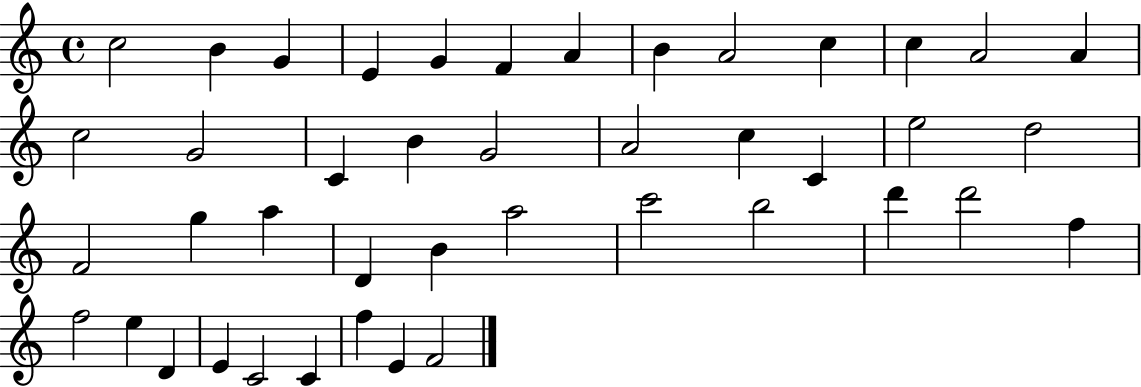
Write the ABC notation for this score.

X:1
T:
M:C
L:1/8
K:C
c4 B2 G2 | E2 G2 F2 A2 | B2 A4 c2 | c2 A4 A2 |
c4 G4 | C2 B2 G4 | A4 c2 C2 | e4 d4 |
F4 g2 a2 | D2 B2 a4 | c'4 b4 | d'2 d'4 f2 |
f4 e2 D2 | E2 C4 C2 | f2 E2 F4 |]